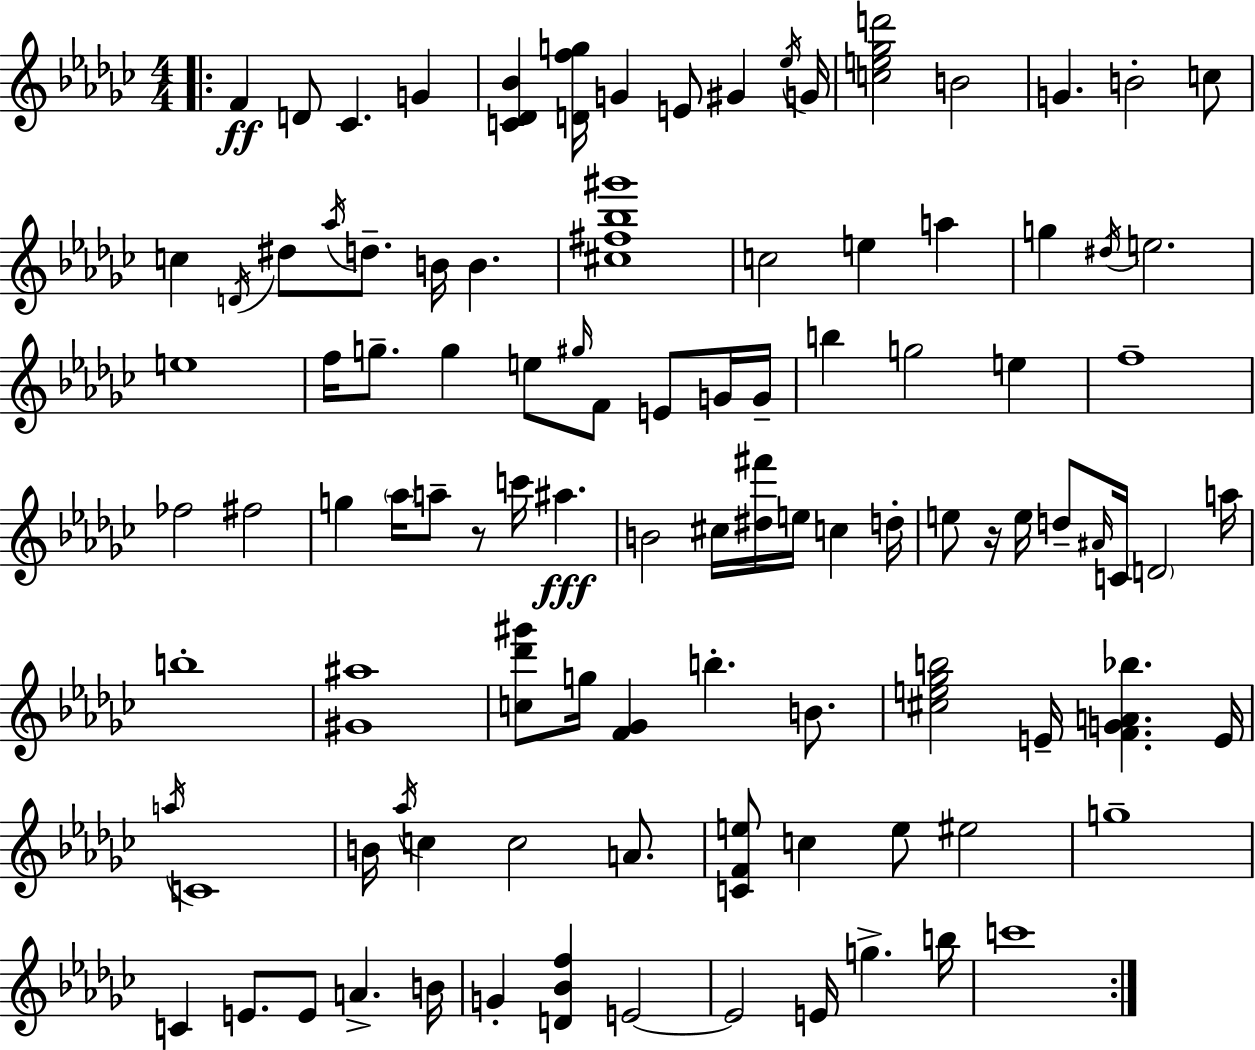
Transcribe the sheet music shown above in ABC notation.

X:1
T:
M:4/4
L:1/8
K:Ebm
|: !ff!F2 =D C3 =G2 | [=CDB]2 [=Df=g]/2 =G2 =E ^G2 {/_e/2} =G/2 | [=c=eg=d']4 =B4 | =G3 .=B4 =c |
=c2 {/=D/2} ^d {/a/2} !tenuto!=d3/2 =B/2 =B3 | [^c^fb^g']8 | =c4 =e2 =a2 | =g2 {/^d/2} =e6 |
=e8 | f/2 !tenuto!=g3/2 =g2 =e {^g/2} F =E =G/2 !tenuto!=G/2 | =b2 =g4 =e2 | !tenuto!f8 |
_f4 ^f4 | =g2 a/2 !tenuto!=a z =c'/2 !fff!^a3 | =B4 ^c/2 [^d^f']/2 =e/2 =c2 .=d/2 | =e z/2 =e/2 !tenuto!=d {^A/2} =C/2 =D4 =a/2 |
.=b8 | [^G^a]8 | [=cd'^g'] =g/2 [F_G]2 .=b3 =B3/2 | [^c=eg=b]4 !tenuto!=E/2 [F=G=A_b]3 =E/2 |
{/=a/2} =C8 | =B/2 {/a/2} =c2 =c4 =A3/2 | [=CF=e] =c2 =e ^e4 | !tenuto!=g8 |
=C2 =E3/2 =E !accent!=A3 =B/2 | .=G2 [=DBf]2 =E4- | =E4 =E/2 !accent!=g3 =b/2 | =c'8 :|